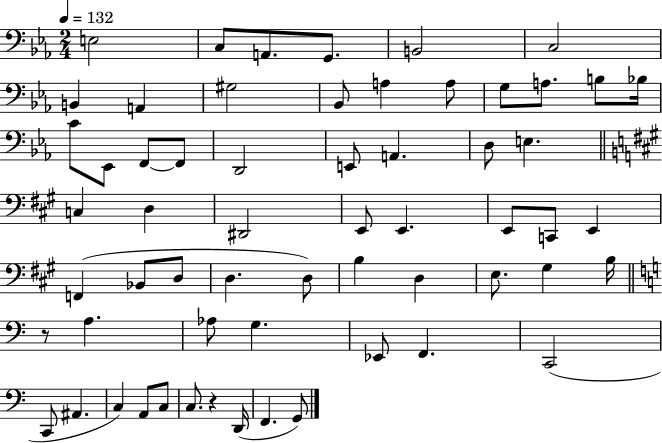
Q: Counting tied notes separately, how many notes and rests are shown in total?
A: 60